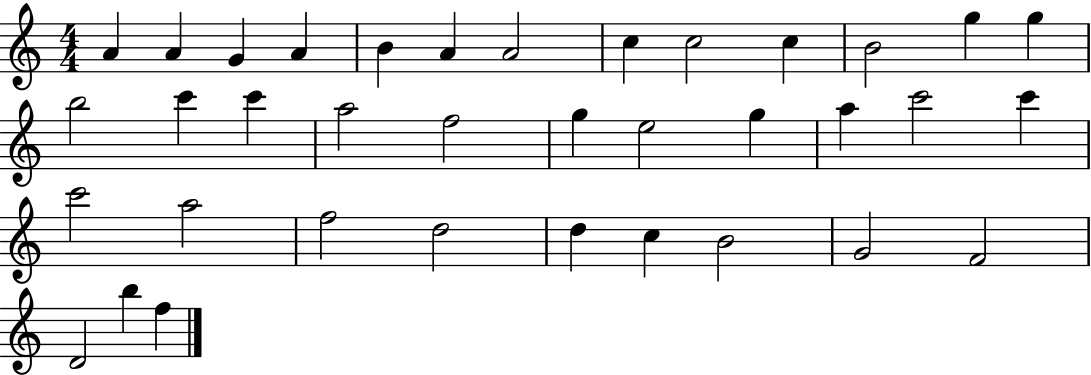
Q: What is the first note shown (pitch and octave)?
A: A4